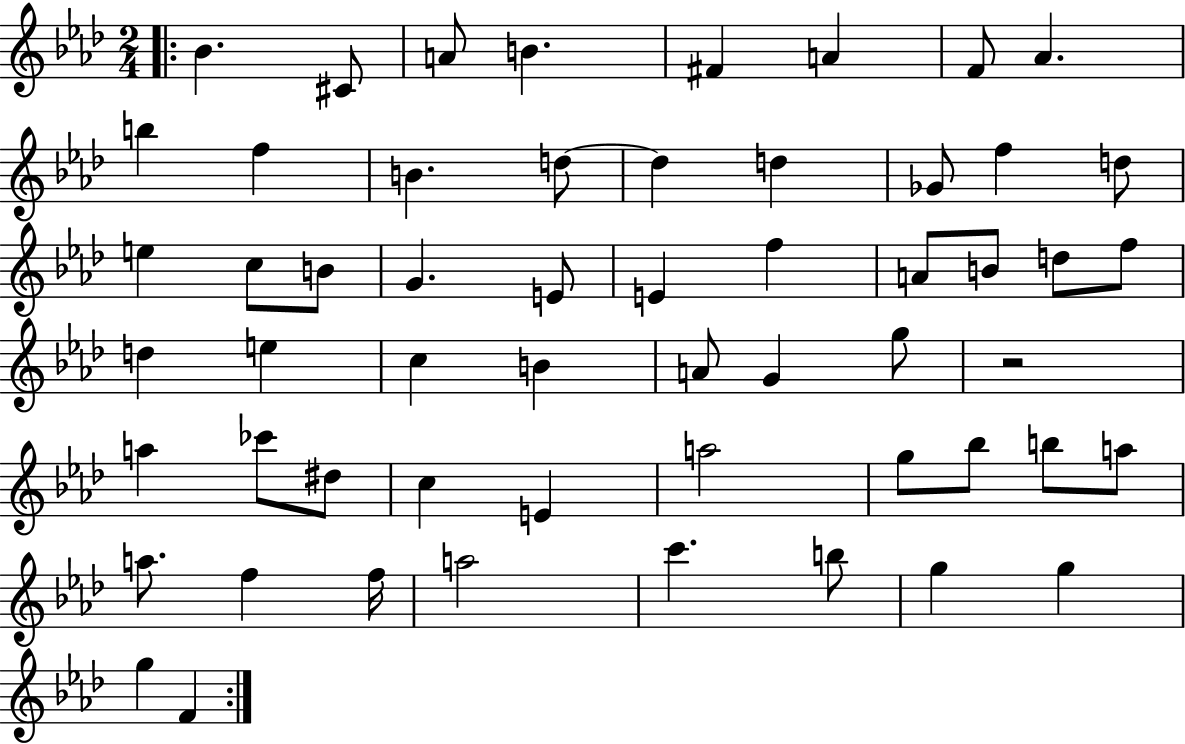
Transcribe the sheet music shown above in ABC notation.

X:1
T:
M:2/4
L:1/8
K:Ab
|: B3 ^C | =A =B3 | ^F2 =A2 | F A3 |
=b2 f2 | =B3 =d- | =d2 =d2 | _G f2 =d |
=e2 c =B | G3 =E | =E2 f2 | =A =B =d f |
=d2 =e2 | c2 =B2 | =A G2 g | z4 |
=a2 _c' ^d | c2 =E2 | =a4 | g b =b =a |
=a3/2 f2 f/2 | =a4 | c'3 =b | g2 g2 |
g2 F2 :|